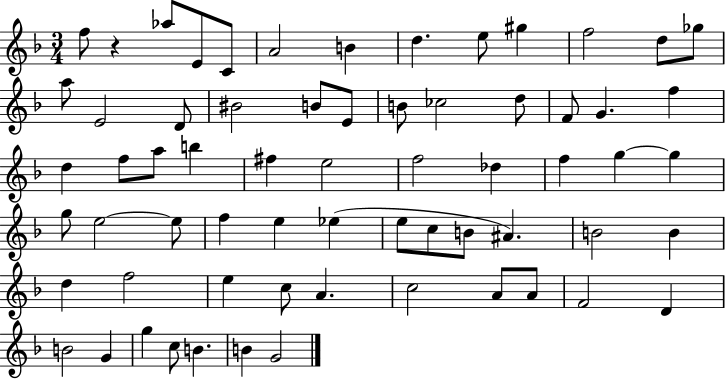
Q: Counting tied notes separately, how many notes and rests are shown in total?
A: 65